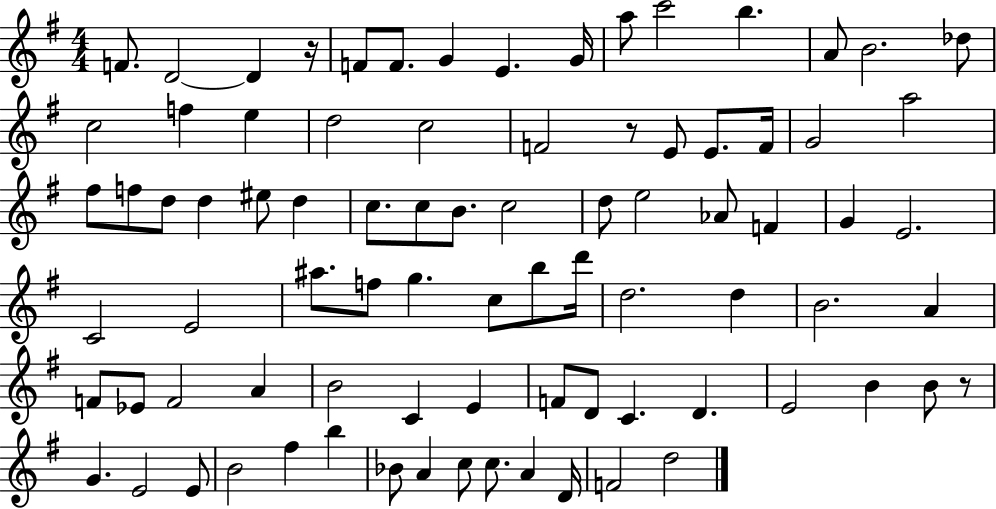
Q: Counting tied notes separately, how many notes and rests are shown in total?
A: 84